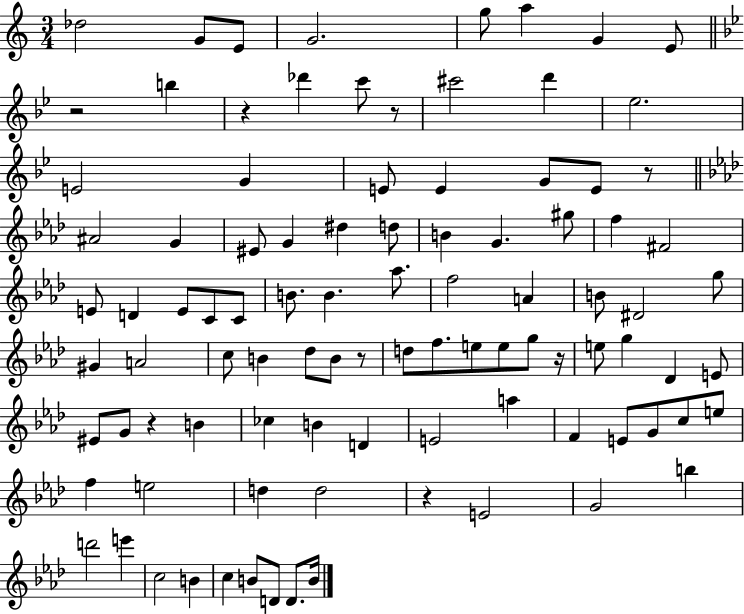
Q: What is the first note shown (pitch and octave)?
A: Db5